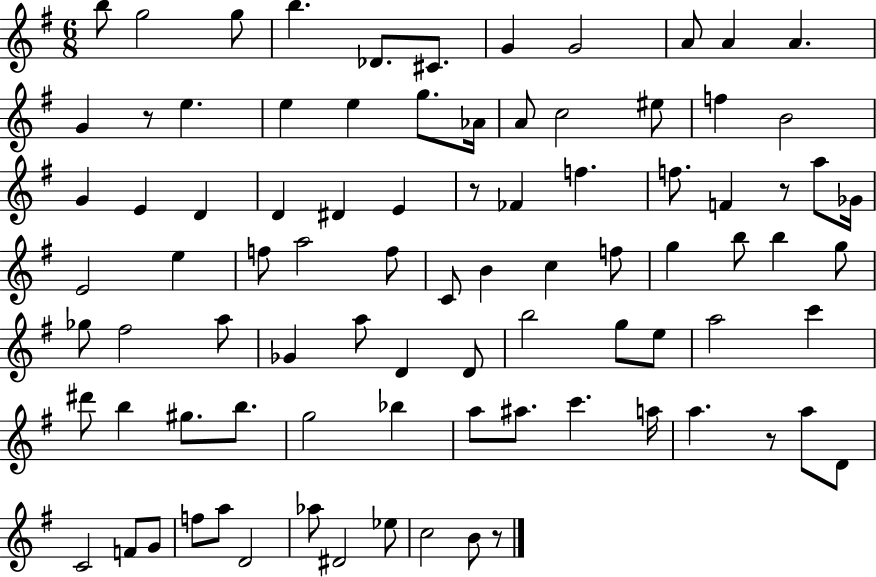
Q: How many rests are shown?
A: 5